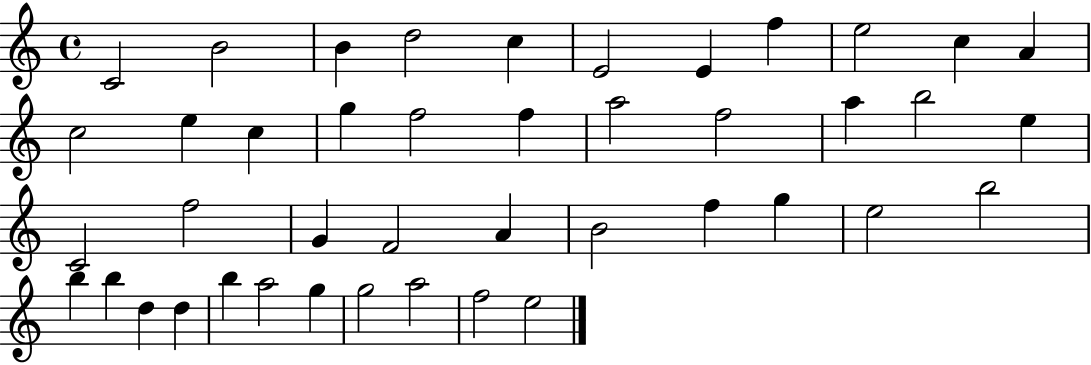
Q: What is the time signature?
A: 4/4